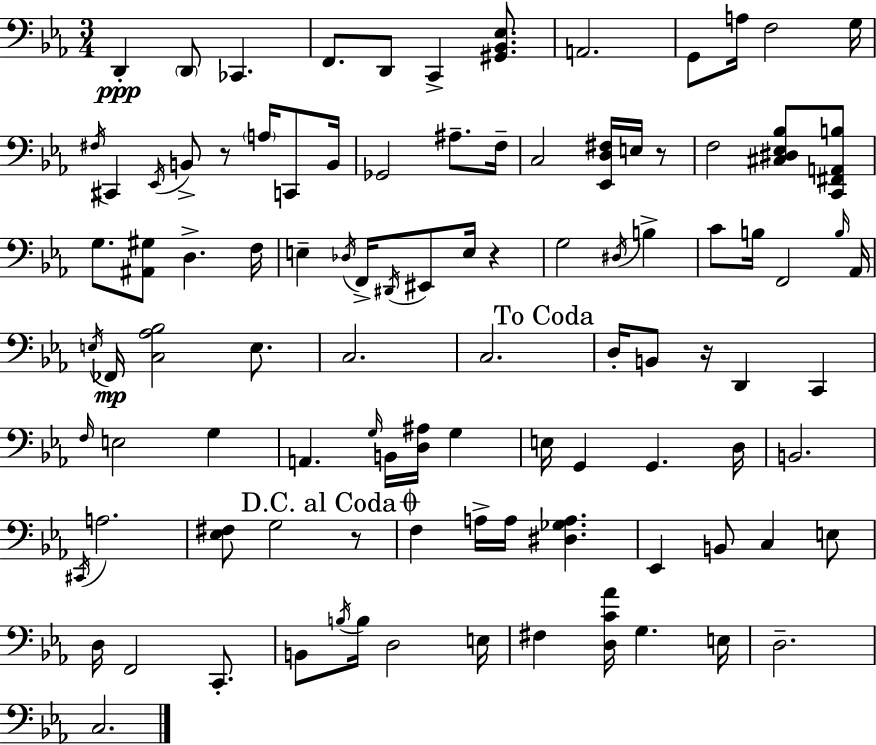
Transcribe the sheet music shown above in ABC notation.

X:1
T:
M:3/4
L:1/8
K:Eb clef=bass
!ppp!.D,,2 D,, _C,,3 | F,,3/2 D,, !accent!C,,2 [^G,,B,,E,]3/2 | =A,,6 | G,, =A,/2 F,4 G,/2 |
{/^F,/2} ^C,,2 {/E,,/2} !accent!=B,, z =A,/2 =C,, =B,,/2 | _G,,4 !tenuto!^A,3/2 !tenuto!F,/2 | C,4 [E,,D,^F,]/2 =E,/2 z | F,4 [^C,^D,E,B,] [=C,,^F,,=A,,=B,] |
G,3/2 [^A,,^G,] !accent!D,3 F,/2 | !tenuto!=E,2 {/_D,/2} !accent!F,,/2 {/^D,,/2} ^E,, =E,/2 z2 | G,4 {/^D,/2} !accent!=B,2 | C =B,/2 F,,4 {=B,/2} A,,/2 |
{/=E,/2} !mp!_F,,/2 [C,A,B,]4 =E,3/2 | C,6 | C,6 "^To Coda"| .D,/2 =B,, z/2 D,,2 C,,2 |
{F,/2} =E,4 G,2 | =A,,3 {G,/2} =B,,/2 [D,^A,]/2 G,2 | =E,/2 G,,2 G,,3 D,/2 | =B,,6 |
{/^C,,/2} =A,6 | [E,^F,] G,4 z "^D.C. al Coda"| !coda!F,2 !accent!=A,/2 =A,/2 [^D,_G,=A,]3 | E,,2 =B,, C,2 =E, |
D,/2 F,,4 .C,,3/2 | =B,, {/=B,/2} =B,/2 D,4 =E,/2 | ^F,2 [D,CA]/2 G,3 =E,/2 | !tenuto!D,6 |
C,6 |]